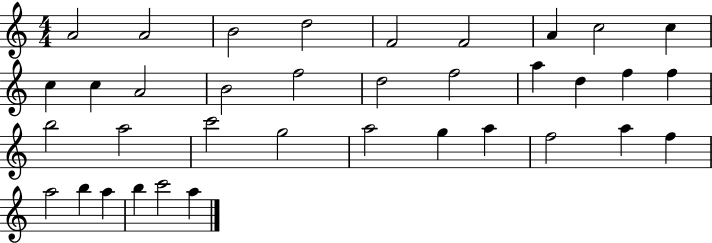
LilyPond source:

{
  \clef treble
  \numericTimeSignature
  \time 4/4
  \key c \major
  a'2 a'2 | b'2 d''2 | f'2 f'2 | a'4 c''2 c''4 | \break c''4 c''4 a'2 | b'2 f''2 | d''2 f''2 | a''4 d''4 f''4 f''4 | \break b''2 a''2 | c'''2 g''2 | a''2 g''4 a''4 | f''2 a''4 f''4 | \break a''2 b''4 a''4 | b''4 c'''2 a''4 | \bar "|."
}